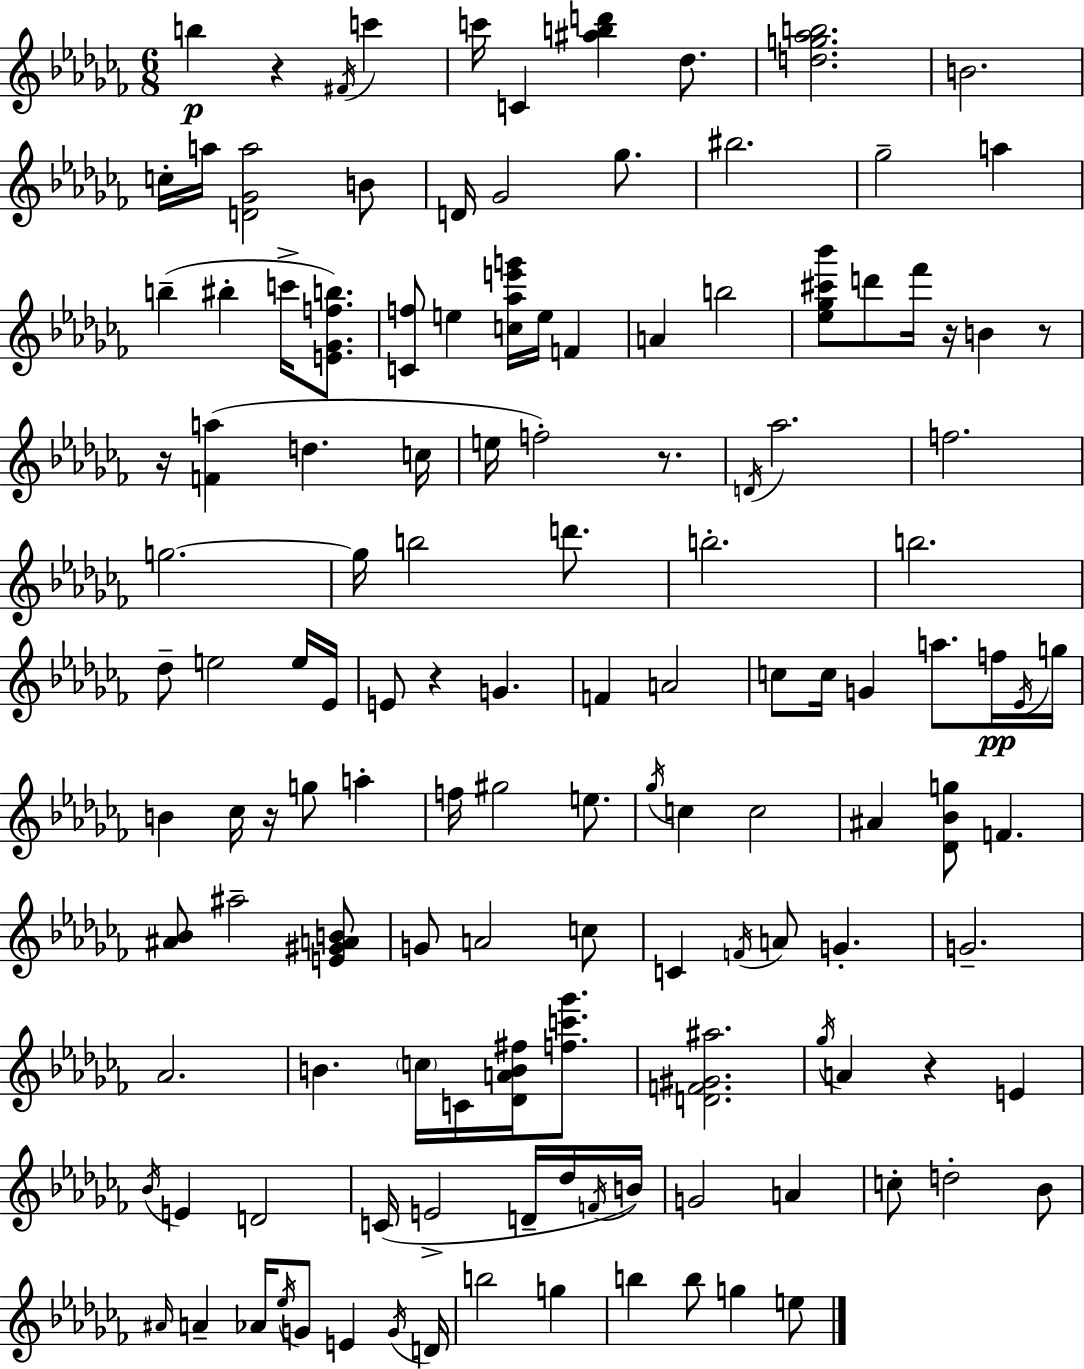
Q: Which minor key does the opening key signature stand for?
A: Ab minor